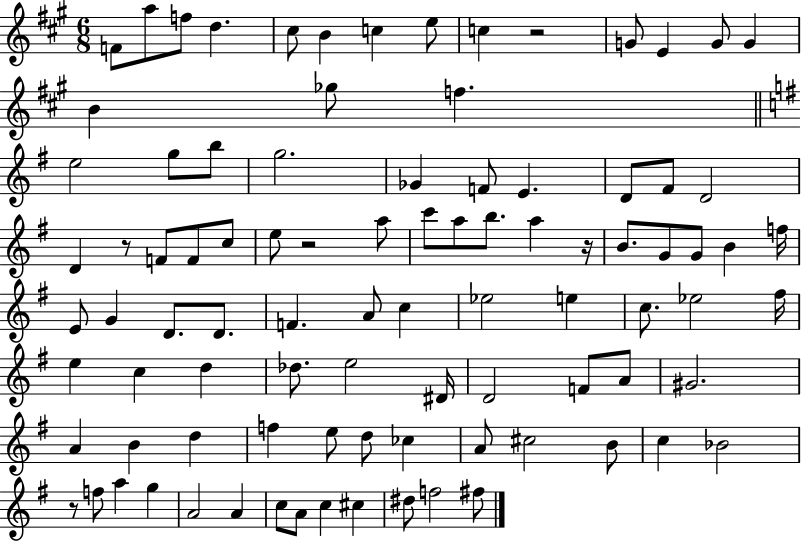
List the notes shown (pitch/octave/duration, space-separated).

F4/e A5/e F5/e D5/q. C#5/e B4/q C5/q E5/e C5/q R/h G4/e E4/q G4/e G4/q B4/q Gb5/e F5/q. E5/h G5/e B5/e G5/h. Gb4/q F4/e E4/q. D4/e F#4/e D4/h D4/q R/e F4/e F4/e C5/e E5/e R/h A5/e C6/e A5/e B5/e. A5/q R/s B4/e. G4/e G4/e B4/q F5/s E4/e G4/q D4/e. D4/e. F4/q. A4/e C5/q Eb5/h E5/q C5/e. Eb5/h F#5/s E5/q C5/q D5/q Db5/e. E5/h D#4/s D4/h F4/e A4/e G#4/h. A4/q B4/q D5/q F5/q E5/e D5/e Cb5/q A4/e C#5/h B4/e C5/q Bb4/h R/e F5/e A5/q G5/q A4/h A4/q C5/e A4/e C5/q C#5/q D#5/e F5/h F#5/e